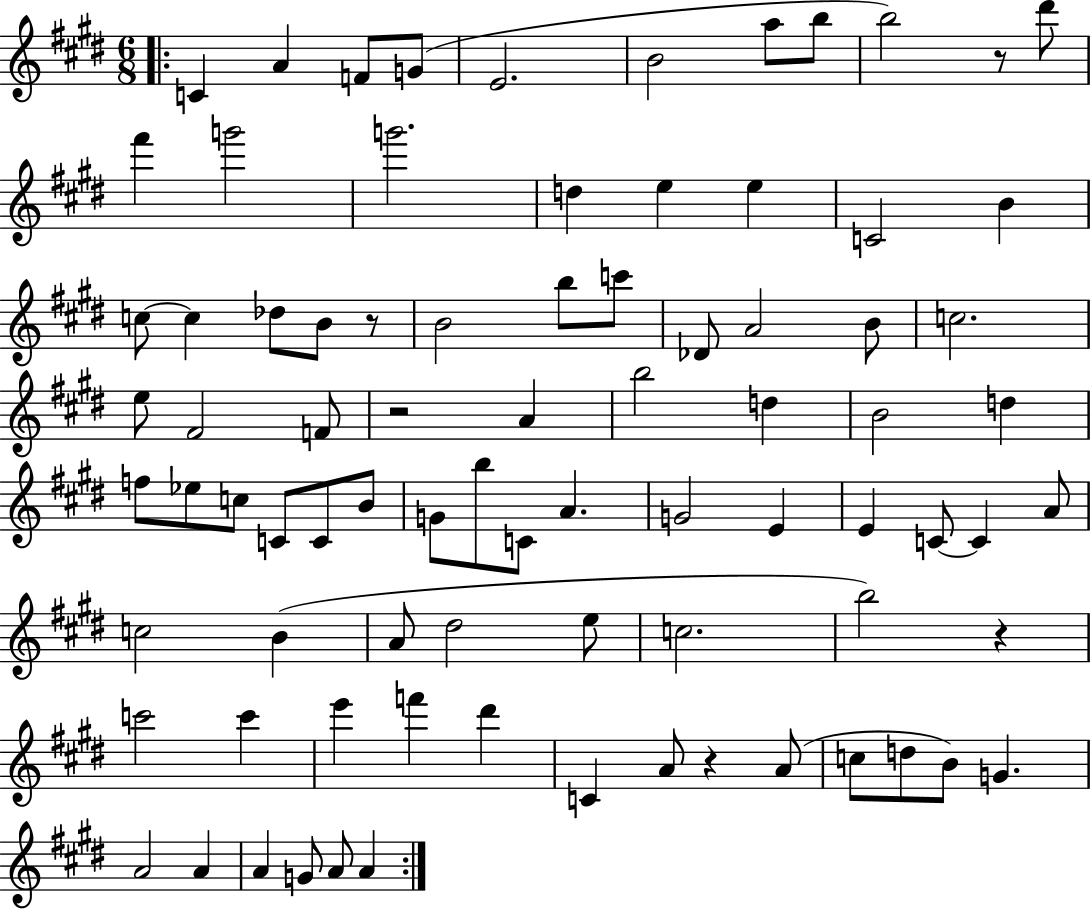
C4/q A4/q F4/e G4/e E4/h. B4/h A5/e B5/e B5/h R/e D#6/e F#6/q G6/h G6/h. D5/q E5/q E5/q C4/h B4/q C5/e C5/q Db5/e B4/e R/e B4/h B5/e C6/e Db4/e A4/h B4/e C5/h. E5/e F#4/h F4/e R/h A4/q B5/h D5/q B4/h D5/q F5/e Eb5/e C5/e C4/e C4/e B4/e G4/e B5/e C4/e A4/q. G4/h E4/q E4/q C4/e C4/q A4/e C5/h B4/q A4/e D#5/h E5/e C5/h. B5/h R/q C6/h C6/q E6/q F6/q D#6/q C4/q A4/e R/q A4/e C5/e D5/e B4/e G4/q. A4/h A4/q A4/q G4/e A4/e A4/q